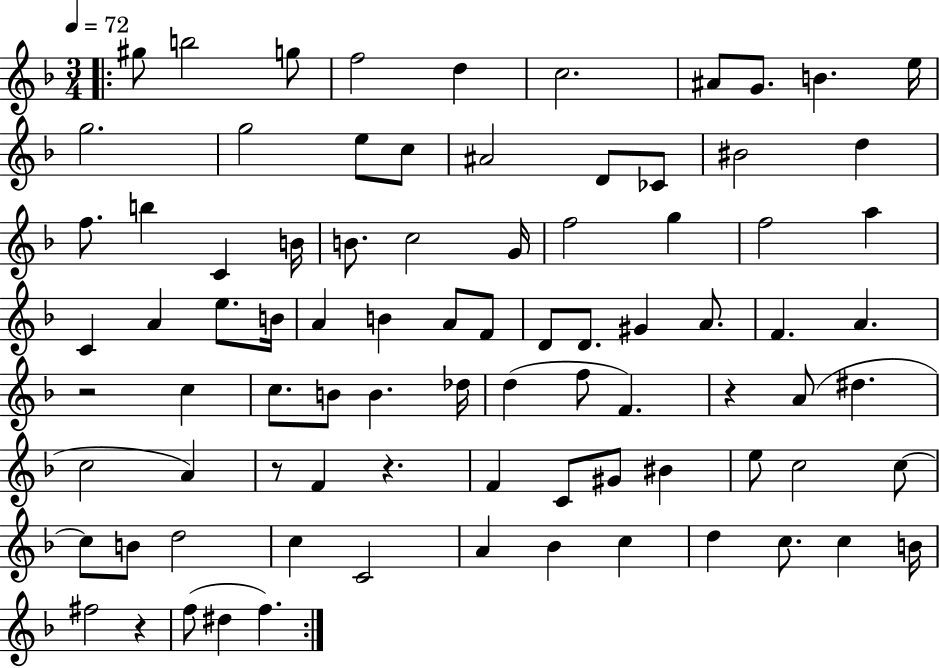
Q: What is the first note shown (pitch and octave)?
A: G#5